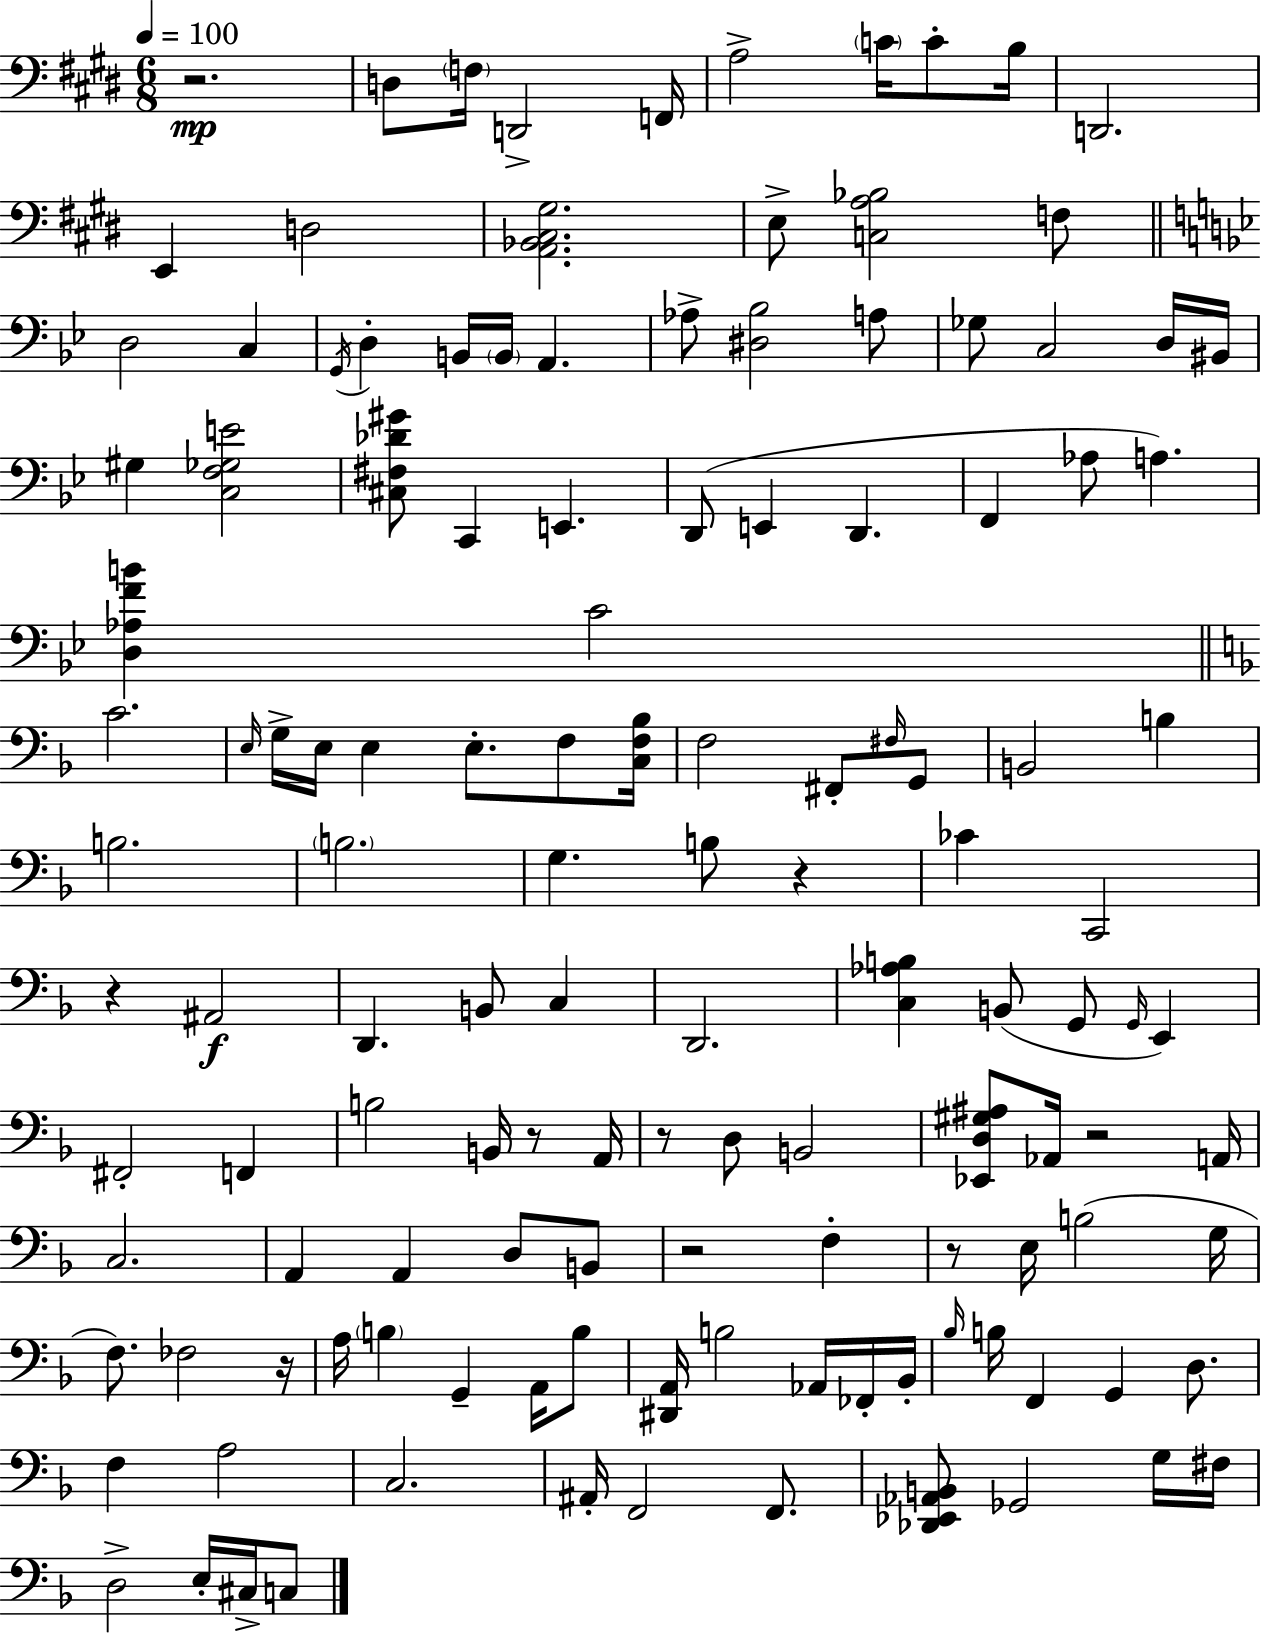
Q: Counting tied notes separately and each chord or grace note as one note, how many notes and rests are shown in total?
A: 131